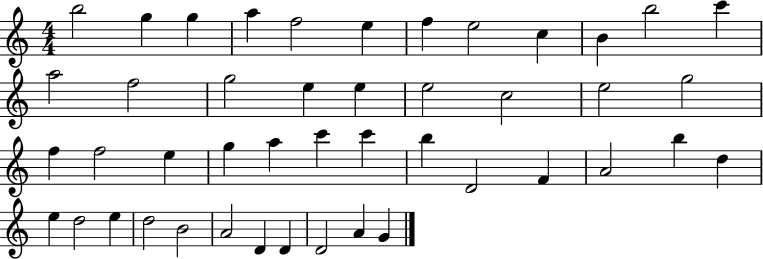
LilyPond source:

{
  \clef treble
  \numericTimeSignature
  \time 4/4
  \key c \major
  b''2 g''4 g''4 | a''4 f''2 e''4 | f''4 e''2 c''4 | b'4 b''2 c'''4 | \break a''2 f''2 | g''2 e''4 e''4 | e''2 c''2 | e''2 g''2 | \break f''4 f''2 e''4 | g''4 a''4 c'''4 c'''4 | b''4 d'2 f'4 | a'2 b''4 d''4 | \break e''4 d''2 e''4 | d''2 b'2 | a'2 d'4 d'4 | d'2 a'4 g'4 | \break \bar "|."
}